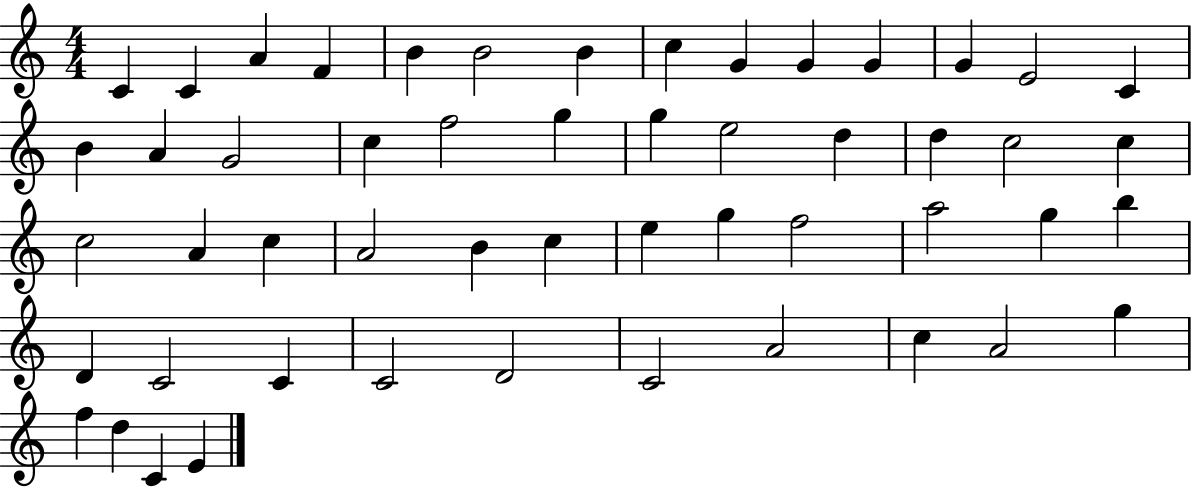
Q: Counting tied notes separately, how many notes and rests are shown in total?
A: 52